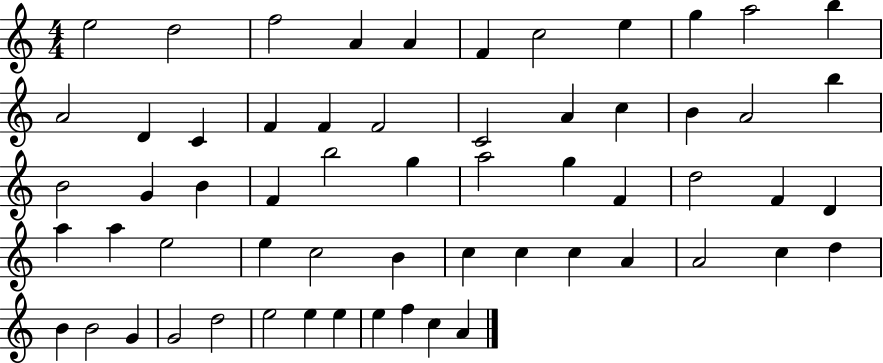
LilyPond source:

{
  \clef treble
  \numericTimeSignature
  \time 4/4
  \key c \major
  e''2 d''2 | f''2 a'4 a'4 | f'4 c''2 e''4 | g''4 a''2 b''4 | \break a'2 d'4 c'4 | f'4 f'4 f'2 | c'2 a'4 c''4 | b'4 a'2 b''4 | \break b'2 g'4 b'4 | f'4 b''2 g''4 | a''2 g''4 f'4 | d''2 f'4 d'4 | \break a''4 a''4 e''2 | e''4 c''2 b'4 | c''4 c''4 c''4 a'4 | a'2 c''4 d''4 | \break b'4 b'2 g'4 | g'2 d''2 | e''2 e''4 e''4 | e''4 f''4 c''4 a'4 | \break \bar "|."
}